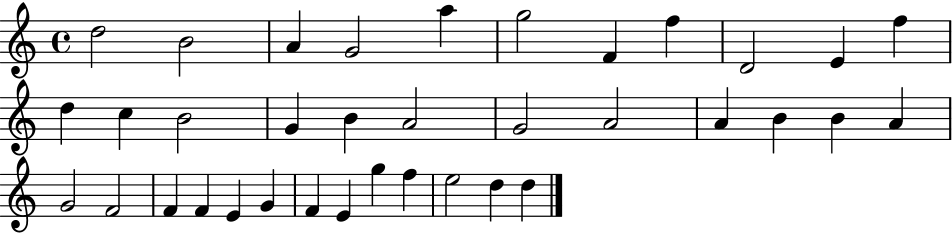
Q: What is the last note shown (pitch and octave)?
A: D5